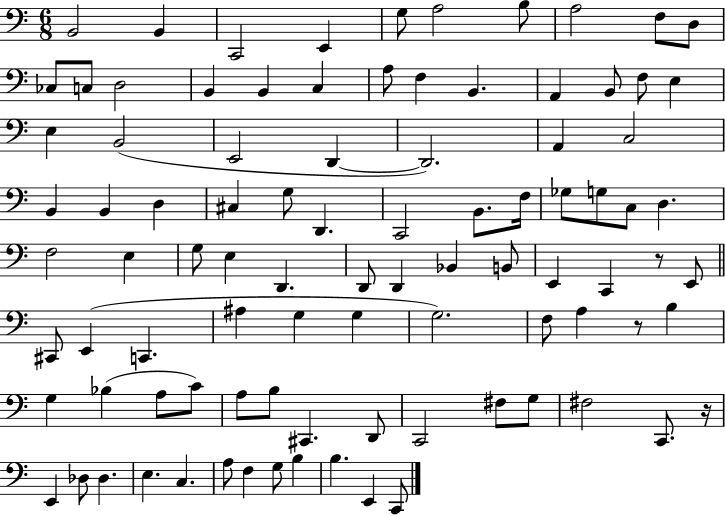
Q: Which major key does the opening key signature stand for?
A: C major